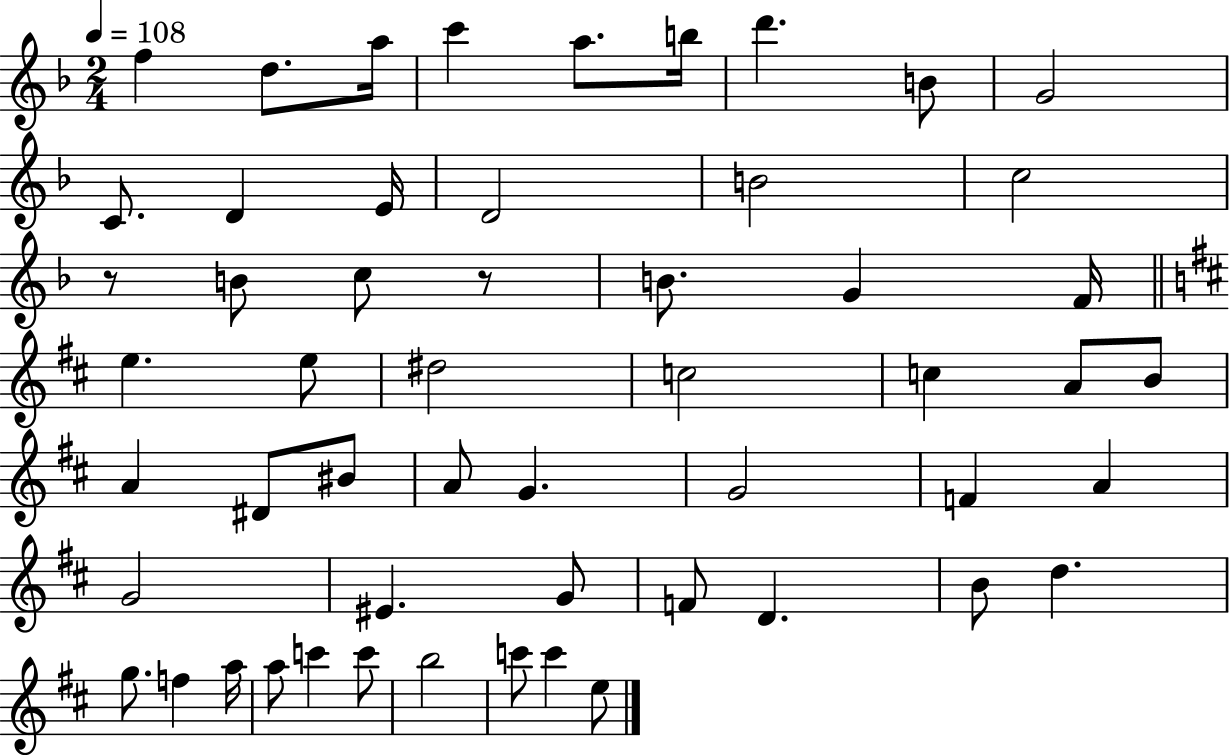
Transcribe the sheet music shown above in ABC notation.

X:1
T:
M:2/4
L:1/8
Q:1/4=108
K:F
f2 d3/2 a/2 | c'2 a3/2 =b/2 | d'3 =B | G4 |
C3/2 D2 E/2 | D4 | =B4 | c4 |
z =B c z | =B3/2 G2 F/2 ||
K:Bm
e3 e | ^d4 | =c4 | =c2 A B |
A2 ^D ^B | A G3 | G4 | =F2 A2 |
G4 | ^E3 G | =F D3 | B d3 |
g3/2 =f2 a/2 | a =c'2 =c' | b4 | =c' =c'2 e |]